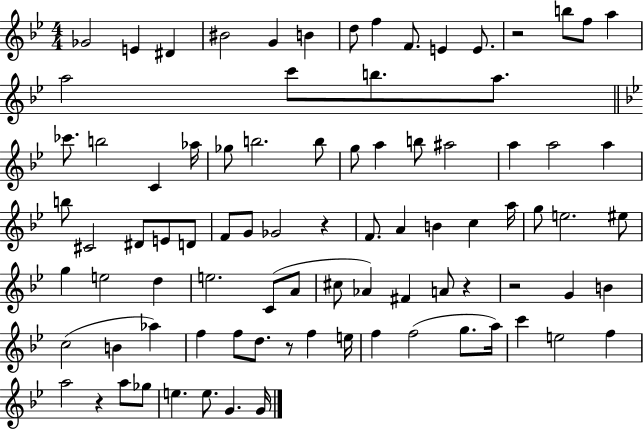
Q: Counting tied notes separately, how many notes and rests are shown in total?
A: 88